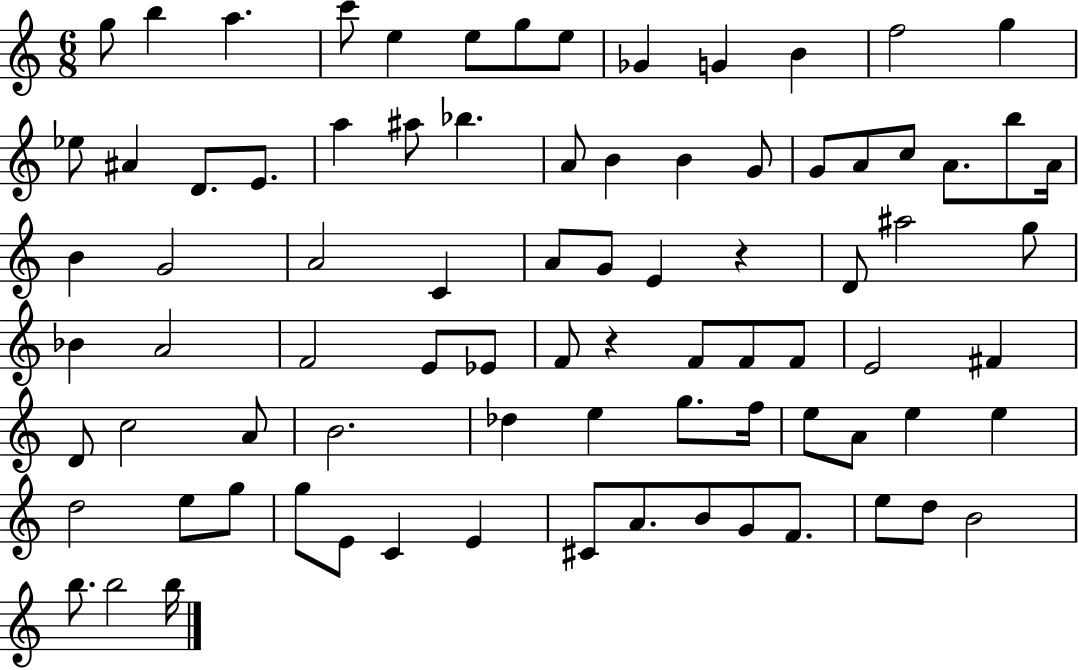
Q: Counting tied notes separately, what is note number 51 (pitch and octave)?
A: F#4